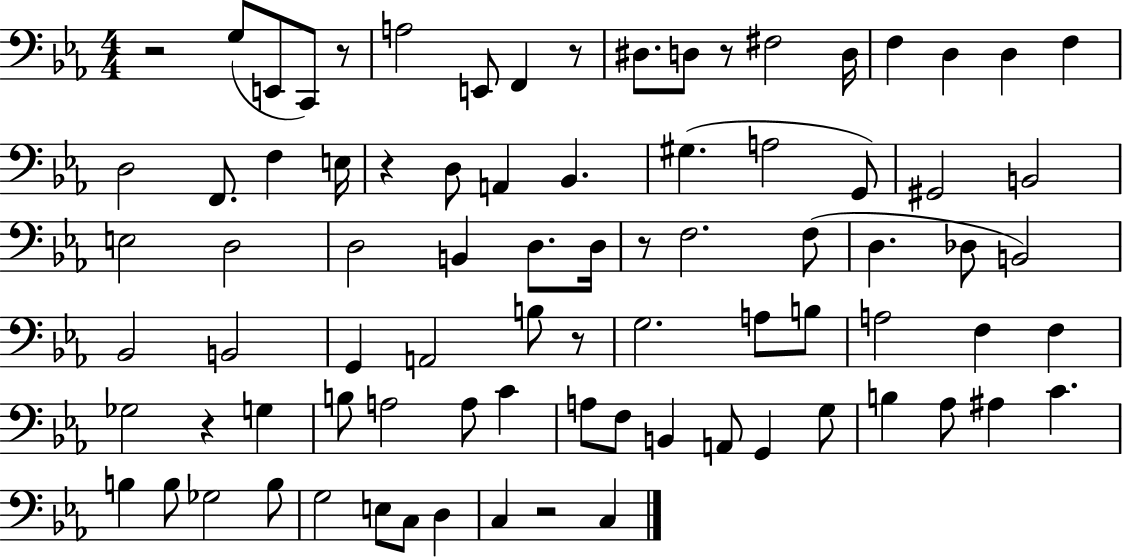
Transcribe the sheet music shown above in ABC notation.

X:1
T:
M:4/4
L:1/8
K:Eb clef=bass
z4 (G, =E,, C,,) z | =A,4 =E,, F,,2 z | ^D,3/2 =D, z ^F,4 =D,/2 | F,2 D,2 D,2 F,2 |
D,4 F,,3/2 F,2 =E,/2 | z2 D, =A,,2 B,,3 | (^G,3 =A,4 =G,,) | ^G,,4 =B,,4 |
=E,4 D,4 | D,4 =B,,2 D,3/2 D,/2 | z F,6 (F, | D,3 _D, =B,,4) |
B,,4 =B,,4 | G,,2 =A,,4 =B, z | G,6 =A, =B, | =A,4 F,2 F,2 |
_G,4 z2 =G,2 | =B, =A,4 =A, C2 | =A, F, =B,,2 =A,, G,,2 G, | =B,2 A, ^A,2 C3 |
=B,2 =B, _G,4 =B, | G,4 =E, C, D,2 | C,2 z4 C,2 |]